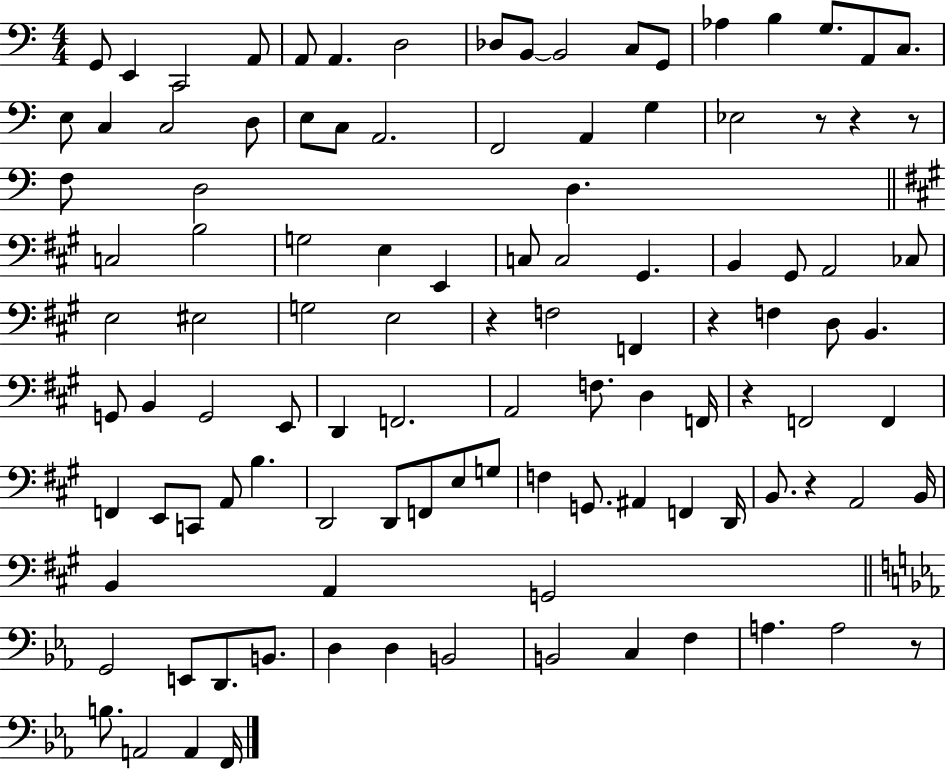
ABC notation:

X:1
T:
M:4/4
L:1/8
K:C clef=bass
G,, E,,2 C,,4 A,, | A,, A,,3 D,4 | _D, B,,- B,,4 C, G,, | _A,2 B,2 G,3/2 =A,, C,3/2 |
E, C,2 C,4 D, | E, C, A,,6 | F,,4 A,,2 G,2 | _E,4 z z2 z |
F, D,4 D,3 ||
K:A clef=bass
=C,4 B,4 | =G,4 E,2 E,,2 | =C, =C,4 G,,3 | B,,2 G,, A,,4 _C, |
E,4 ^E,4 | =G,4 E,4 | z2 =F,4 =F,,2 | z2 =F,2 D, B,,3 |
=G,, B,,2 =G,,4 E,, | D,,2 =F,,6 | A,,4 =F,3/2 D,2 =F,,/2 | z2 =F,,4 =F,,2 |
=F,,2 E,, =C,, A,, B,3 | D,,4 D,, =F,, E, =G, | =F,2 =G,,3/2 ^A,,2 =F,,2 D,,/2 | B,,3/2 z2 A,,4 B,,/2 |
B,,2 A,,2 =G,,4 ||
K:Cm clef=bass
G,,4 =E,, D,,3/2 =B,,3/2 | D,2 D,2 =B,,4 | =B,,4 C,2 F,2 | =A,3 =A,4 z |
=B,3/2 =A,,4 =A,,2 F,,/2 |]